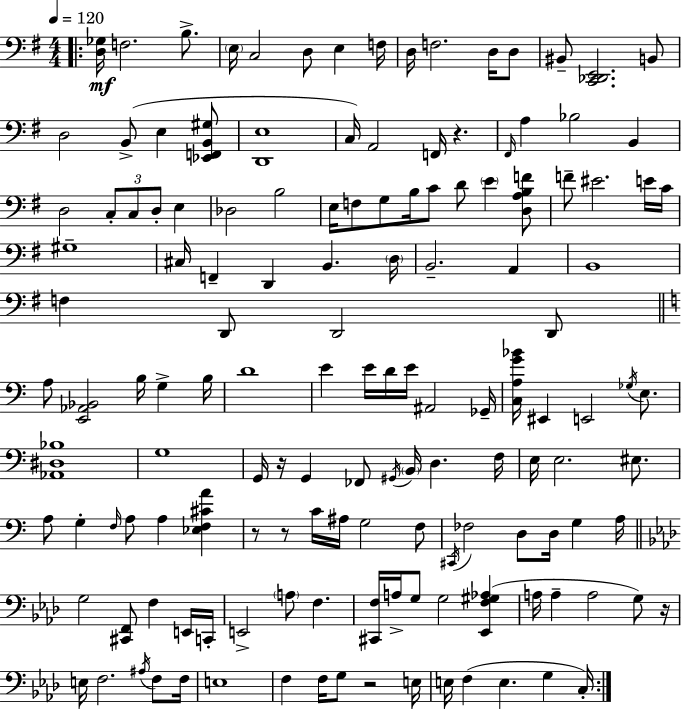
{
  \clef bass
  \numericTimeSignature
  \time 4/4
  \key g \major
  \tempo 4 = 120
  \repeat volta 2 { \bar ".|:" <d ges>16\mf f2. b8.-> | \parenthesize e16 c2 d8 e4 f16 | d16 f2. d16 d8 | bis,8-- <c, des, e,>2. b,8 | \break d2 b,8->( e4 <ees, f, b, gis>8 | <d, e>1 | c16) a,2 f,16 r4. | \grace { fis,16 } a4 bes2 b,4 | \break d2 \tuplet 3/2 { c8-. c8 d8-. } e4 | des2 b2 | e16 f8 g8 b16 c'8 d'8 \parenthesize e'4 <d a b f'>8 | f'8-- eis'2. e'16 c'16 | \break gis1-- | cis16 f,4-- d,4 b,4. \parenthesize d16 | b,2.-- a,4 | b,1 | \break f4 d,8 d,2 d,8 | \bar "||" \break \key a \minor a8 <e, aes, bes,>2 b16 g4-> b16 | d'1 | e'4 e'16 d'16 e'16 ais,2 ges,16-- | <c a g' bes'>16 eis,4 e,2 \acciaccatura { ges16 } e8. | \break <aes, dis bes>1 | g1 | g,16 r16 g,4 fes,8 \acciaccatura { gis,16 } \parenthesize b,16 d4. f16 | e16 e2. eis8. | \break a8 g4-. \grace { f16 } a8 a4 <ees f cis' a'>4 | r8 r8 c'16 ais16 g2 f8 | \acciaccatura { cis,16 } fes2 d8 d16 g4 a16 | \bar "||" \break \key aes \major g2 <cis, f,>8 f4 e,16 c,16-. | e,2-> \parenthesize a8 f4. | <cis, f>16 a16-> g8 g2 <ees, f gis aes>4( | a16 a4-- a2 g8) r16 | \break e16 f2. \acciaccatura { ais16 } f8 f16 | e1 | f4 f16 g8 r2 e16 | e16 f4( e4. g4 c16-.) | \break }
}